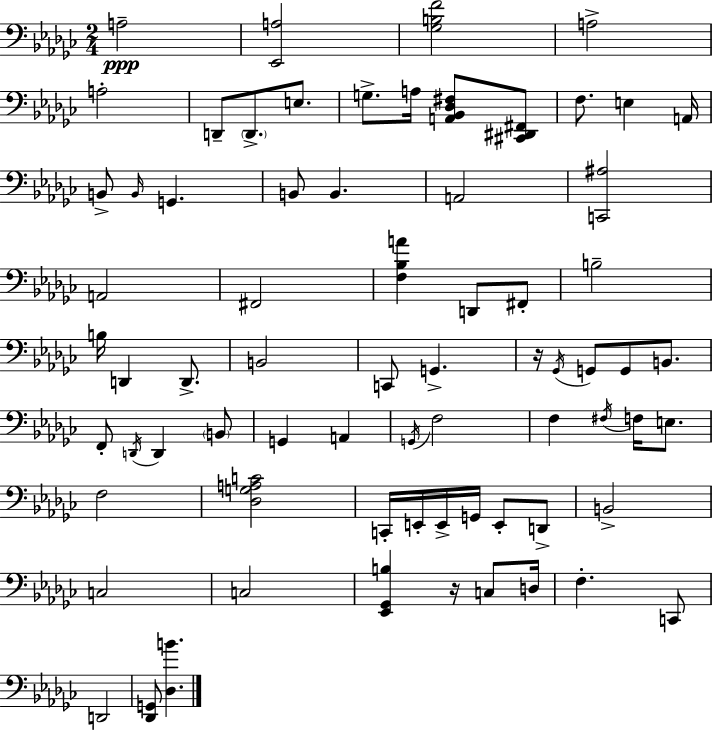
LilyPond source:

{
  \clef bass
  \numericTimeSignature
  \time 2/4
  \key ees \minor
  a2--\ppp | <ees, a>2 | <ges b f'>2 | a2-> | \break a2-. | d,8-- \parenthesize d,8.-> e8. | g8.-> a16 <a, bes, des fis>8 <cis, dis, fis,>8 | f8. e4 a,16 | \break b,8-> \grace { b,16 } g,4. | b,8 b,4. | a,2 | <c, ais>2 | \break a,2 | fis,2 | <f bes a'>4 d,8 fis,8-. | b2-- | \break b16 d,4 d,8.-> | b,2 | c,8 g,4.-> | r16 \acciaccatura { ges,16 } g,8 g,8 b,8. | \break f,8-. \acciaccatura { d,16 } d,4 \parenthesize b,8 | g,4 a,4 | \acciaccatura { g,16 } f2 | f4 \acciaccatura { fis16 } f16 e8. | \break f2 | <des g a c'>2 | c,16-. e,16-. e,16-> g,16 e,8-. d,8-> | b,2-> | \break c2 | c2 | <ees, ges, b>4 r16 c8 d16 | f4.-. c,8 | \break d,2 | <des, g,>8 <des b'>4. | \bar "|."
}